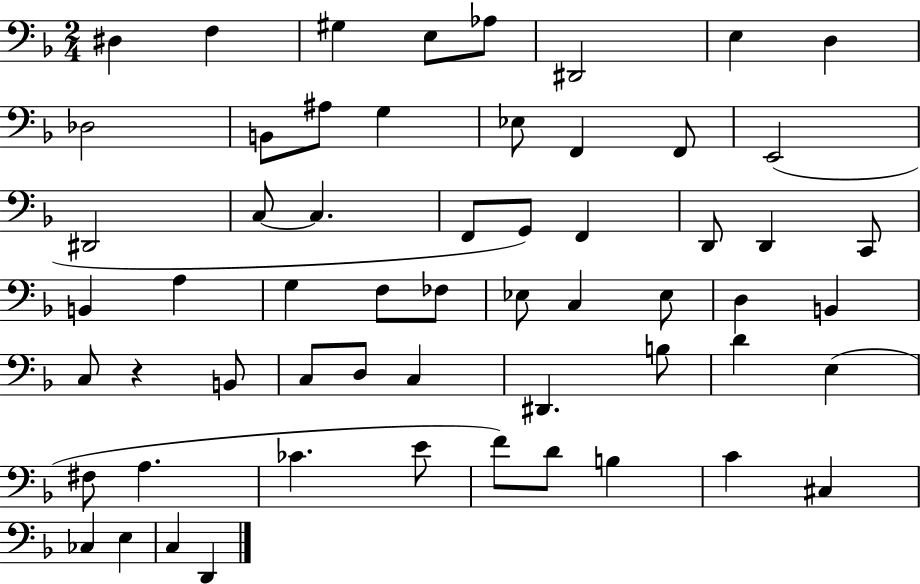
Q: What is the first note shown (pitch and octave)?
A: D#3